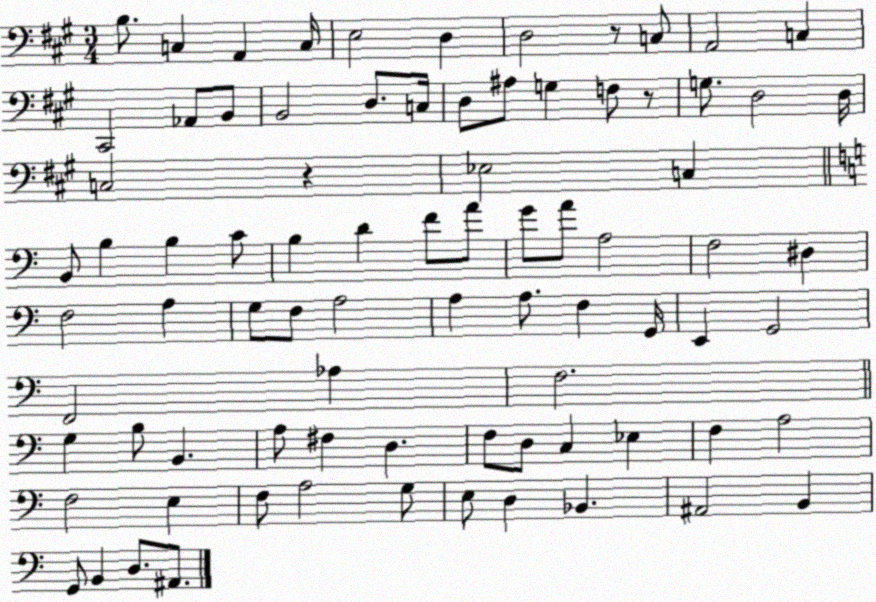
X:1
T:
M:3/4
L:1/8
K:A clef=bass
B,3/2 =C,2 A,,2 =C,/2 | E,4 D,2 | D,4 z =C, | A,,4 =C,2 |
C,,4 _A,, B,, | B,,4 D,3/2 =C,/2 | D, ^A, =G,2 =F, z | =G,3/2 D,4 D,/2 |
=C,4 z2 | _E,4 =C,2 ||
K:C clef=bass
B,, B,2 B,2 C | B,2 D2 F A | G A A,4 | F,4 ^D,2 |
F,4 A,2 | G, F, A,4 | A,2 A,3/2 F,2 G,,/2 | E,,2 G,,4 |
F,,4 _A,2 | F,6 ||
K:C clef=bass
G,2 B, B,,3 | A, ^F,2 D,3 | F, D, C,2 _E,2 | F,2 A,4 |
F,4 E,2 | F, A,4 G, | E, D,2 _B,,3 | ^A,,4 B,,2 |
G,, B,,2 D,3/2 ^A,,3/2 |]